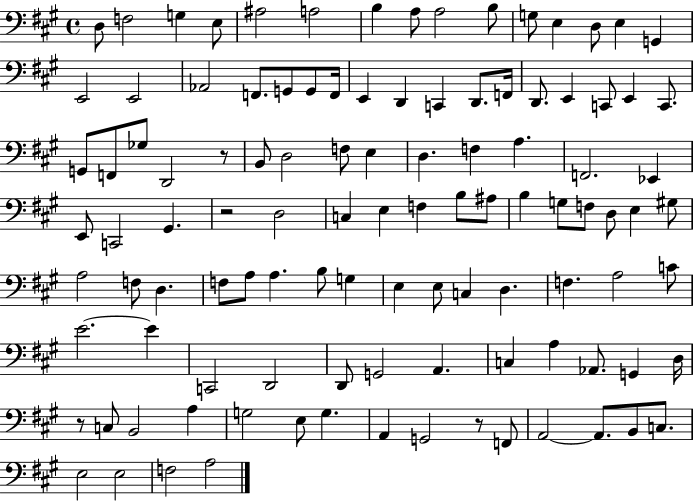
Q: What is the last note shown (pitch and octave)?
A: A3